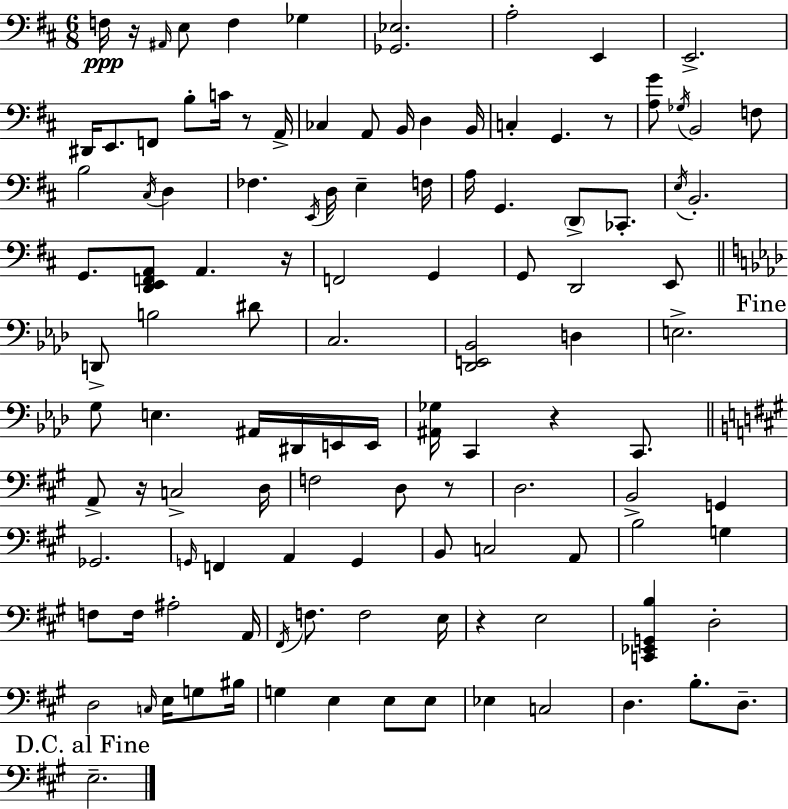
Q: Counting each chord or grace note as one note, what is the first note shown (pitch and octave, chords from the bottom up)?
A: F3